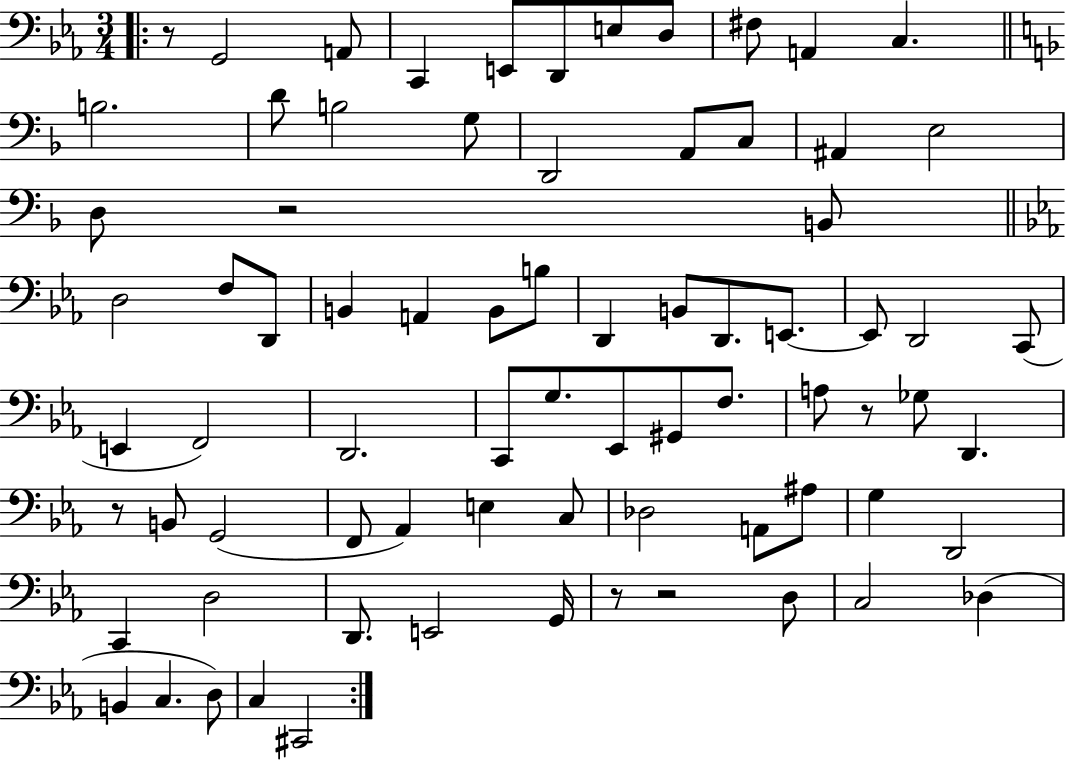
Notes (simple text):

R/e G2/h A2/e C2/q E2/e D2/e E3/e D3/e F#3/e A2/q C3/q. B3/h. D4/e B3/h G3/e D2/h A2/e C3/e A#2/q E3/h D3/e R/h B2/e D3/h F3/e D2/e B2/q A2/q B2/e B3/e D2/q B2/e D2/e. E2/e. E2/e D2/h C2/e E2/q F2/h D2/h. C2/e G3/e. Eb2/e G#2/e F3/e. A3/e R/e Gb3/e D2/q. R/e B2/e G2/h F2/e Ab2/q E3/q C3/e Db3/h A2/e A#3/e G3/q D2/h C2/q D3/h D2/e. E2/h G2/s R/e R/h D3/e C3/h Db3/q B2/q C3/q. D3/e C3/q C#2/h